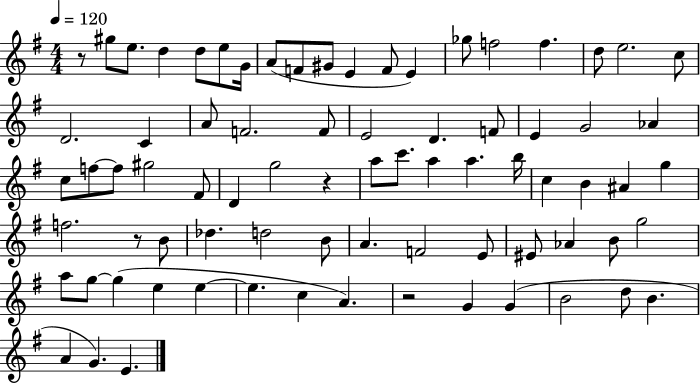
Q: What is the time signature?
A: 4/4